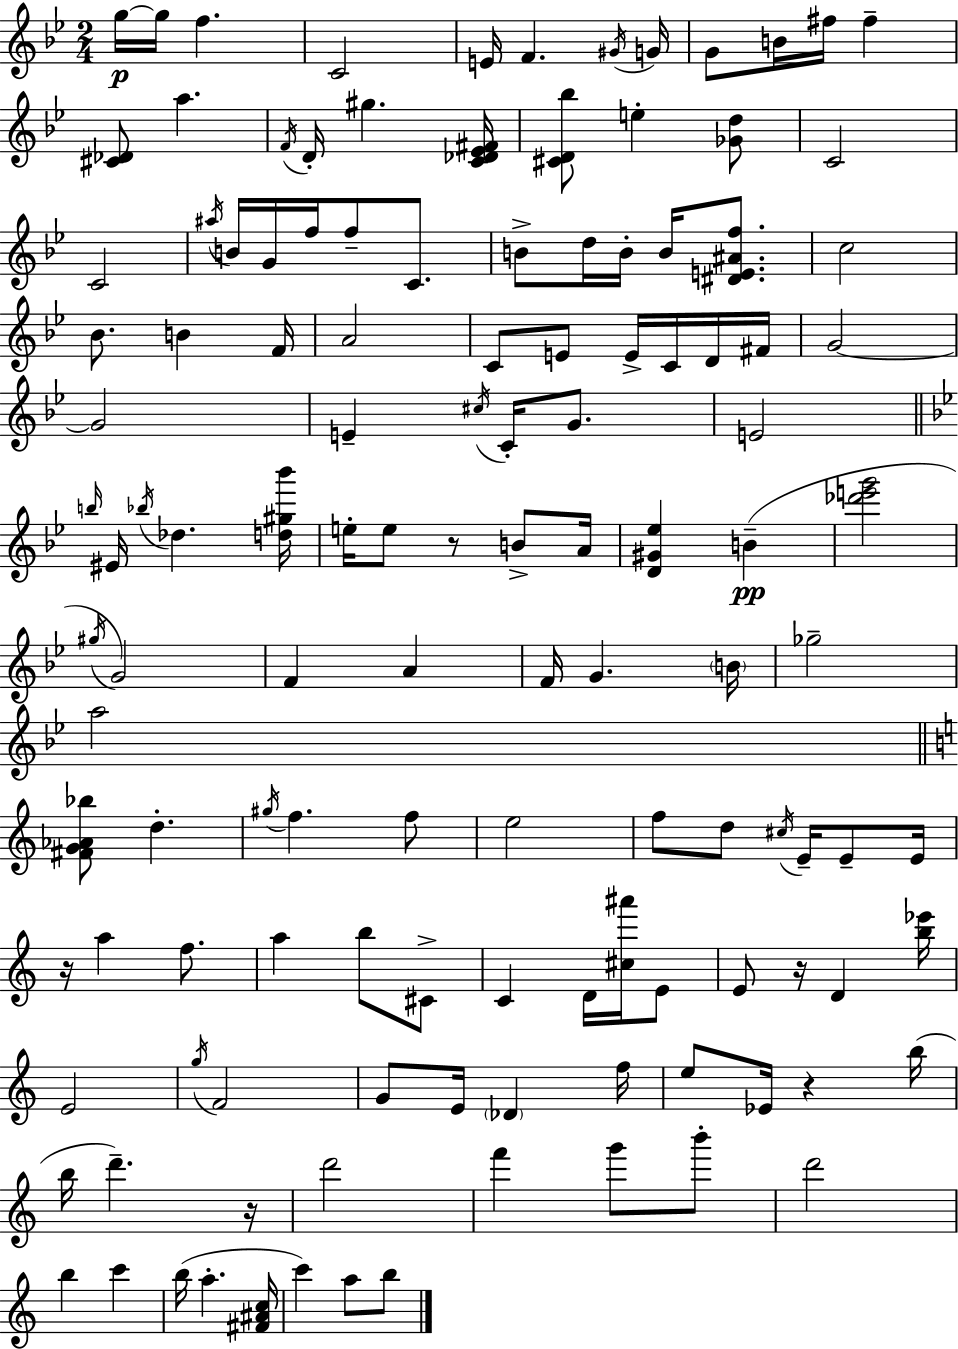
X:1
T:
M:2/4
L:1/8
K:Gm
!p!g/2- g/2 f3 | C4 | =E/2 F3 {/^G/2} =G/2 | G =B/2 ^f/2 !tenuto!^f2 |
[^C_D] a3 | {/F/2} .D/2 ^g3 [C_DE^F]/2 | [^CDb] .=e2 [_Gd] | C4 |
C4 | {/^a/2} =B/2 G/2 f/2 !tenuto!f C3/2 | !accent!=B d/2 .=B/2 =B/2 [^D=E^Af]3/2 | c4 |
B3/2 =B2 F/2 | A4 | C =E !accent!=E/2 C/2 D/2 ^F/2 | G4- |
G4 | !tenuto!=E2 {/^c/2} .=C/2 G3/2 | =E4 ||
K:Gm
{=b/2} ^E/2 {/_b/2} _d3 [=d^g_b']/2 | .=e/2 =e z !accent!=B A/2 | [D^Ge]2 (!pp!!tenuto!=B2 | [_d'=e'g']4 |
{/^g/2} =G4) | F2 A2 | F/2 G3 =B/2 | !tenuto!_g4 |
a4 ||
K:Am
[^FG_A_b] .d3 | {/^g/2} f3 f | e4 | f d {/^c/2} !tenuto!E/2 !tenuto!E E/2 |
z/2 a2 f3/2 | a2 b !accent!^C | C2 D/2 [^c^a']/2 E | E z/2 D2 [b_e']/2 |
E4 | {/g/2} F4 | G E/2 _D2 f/2 | e _E/2 z2 (b/2 |
b/2 !tenuto!d'3) z/2 | d'4 | f'2 g' .b' | d'4 |
b2 c'2 | (b/2 .a3 [^F^Ac]/2 | c'2) a b |]